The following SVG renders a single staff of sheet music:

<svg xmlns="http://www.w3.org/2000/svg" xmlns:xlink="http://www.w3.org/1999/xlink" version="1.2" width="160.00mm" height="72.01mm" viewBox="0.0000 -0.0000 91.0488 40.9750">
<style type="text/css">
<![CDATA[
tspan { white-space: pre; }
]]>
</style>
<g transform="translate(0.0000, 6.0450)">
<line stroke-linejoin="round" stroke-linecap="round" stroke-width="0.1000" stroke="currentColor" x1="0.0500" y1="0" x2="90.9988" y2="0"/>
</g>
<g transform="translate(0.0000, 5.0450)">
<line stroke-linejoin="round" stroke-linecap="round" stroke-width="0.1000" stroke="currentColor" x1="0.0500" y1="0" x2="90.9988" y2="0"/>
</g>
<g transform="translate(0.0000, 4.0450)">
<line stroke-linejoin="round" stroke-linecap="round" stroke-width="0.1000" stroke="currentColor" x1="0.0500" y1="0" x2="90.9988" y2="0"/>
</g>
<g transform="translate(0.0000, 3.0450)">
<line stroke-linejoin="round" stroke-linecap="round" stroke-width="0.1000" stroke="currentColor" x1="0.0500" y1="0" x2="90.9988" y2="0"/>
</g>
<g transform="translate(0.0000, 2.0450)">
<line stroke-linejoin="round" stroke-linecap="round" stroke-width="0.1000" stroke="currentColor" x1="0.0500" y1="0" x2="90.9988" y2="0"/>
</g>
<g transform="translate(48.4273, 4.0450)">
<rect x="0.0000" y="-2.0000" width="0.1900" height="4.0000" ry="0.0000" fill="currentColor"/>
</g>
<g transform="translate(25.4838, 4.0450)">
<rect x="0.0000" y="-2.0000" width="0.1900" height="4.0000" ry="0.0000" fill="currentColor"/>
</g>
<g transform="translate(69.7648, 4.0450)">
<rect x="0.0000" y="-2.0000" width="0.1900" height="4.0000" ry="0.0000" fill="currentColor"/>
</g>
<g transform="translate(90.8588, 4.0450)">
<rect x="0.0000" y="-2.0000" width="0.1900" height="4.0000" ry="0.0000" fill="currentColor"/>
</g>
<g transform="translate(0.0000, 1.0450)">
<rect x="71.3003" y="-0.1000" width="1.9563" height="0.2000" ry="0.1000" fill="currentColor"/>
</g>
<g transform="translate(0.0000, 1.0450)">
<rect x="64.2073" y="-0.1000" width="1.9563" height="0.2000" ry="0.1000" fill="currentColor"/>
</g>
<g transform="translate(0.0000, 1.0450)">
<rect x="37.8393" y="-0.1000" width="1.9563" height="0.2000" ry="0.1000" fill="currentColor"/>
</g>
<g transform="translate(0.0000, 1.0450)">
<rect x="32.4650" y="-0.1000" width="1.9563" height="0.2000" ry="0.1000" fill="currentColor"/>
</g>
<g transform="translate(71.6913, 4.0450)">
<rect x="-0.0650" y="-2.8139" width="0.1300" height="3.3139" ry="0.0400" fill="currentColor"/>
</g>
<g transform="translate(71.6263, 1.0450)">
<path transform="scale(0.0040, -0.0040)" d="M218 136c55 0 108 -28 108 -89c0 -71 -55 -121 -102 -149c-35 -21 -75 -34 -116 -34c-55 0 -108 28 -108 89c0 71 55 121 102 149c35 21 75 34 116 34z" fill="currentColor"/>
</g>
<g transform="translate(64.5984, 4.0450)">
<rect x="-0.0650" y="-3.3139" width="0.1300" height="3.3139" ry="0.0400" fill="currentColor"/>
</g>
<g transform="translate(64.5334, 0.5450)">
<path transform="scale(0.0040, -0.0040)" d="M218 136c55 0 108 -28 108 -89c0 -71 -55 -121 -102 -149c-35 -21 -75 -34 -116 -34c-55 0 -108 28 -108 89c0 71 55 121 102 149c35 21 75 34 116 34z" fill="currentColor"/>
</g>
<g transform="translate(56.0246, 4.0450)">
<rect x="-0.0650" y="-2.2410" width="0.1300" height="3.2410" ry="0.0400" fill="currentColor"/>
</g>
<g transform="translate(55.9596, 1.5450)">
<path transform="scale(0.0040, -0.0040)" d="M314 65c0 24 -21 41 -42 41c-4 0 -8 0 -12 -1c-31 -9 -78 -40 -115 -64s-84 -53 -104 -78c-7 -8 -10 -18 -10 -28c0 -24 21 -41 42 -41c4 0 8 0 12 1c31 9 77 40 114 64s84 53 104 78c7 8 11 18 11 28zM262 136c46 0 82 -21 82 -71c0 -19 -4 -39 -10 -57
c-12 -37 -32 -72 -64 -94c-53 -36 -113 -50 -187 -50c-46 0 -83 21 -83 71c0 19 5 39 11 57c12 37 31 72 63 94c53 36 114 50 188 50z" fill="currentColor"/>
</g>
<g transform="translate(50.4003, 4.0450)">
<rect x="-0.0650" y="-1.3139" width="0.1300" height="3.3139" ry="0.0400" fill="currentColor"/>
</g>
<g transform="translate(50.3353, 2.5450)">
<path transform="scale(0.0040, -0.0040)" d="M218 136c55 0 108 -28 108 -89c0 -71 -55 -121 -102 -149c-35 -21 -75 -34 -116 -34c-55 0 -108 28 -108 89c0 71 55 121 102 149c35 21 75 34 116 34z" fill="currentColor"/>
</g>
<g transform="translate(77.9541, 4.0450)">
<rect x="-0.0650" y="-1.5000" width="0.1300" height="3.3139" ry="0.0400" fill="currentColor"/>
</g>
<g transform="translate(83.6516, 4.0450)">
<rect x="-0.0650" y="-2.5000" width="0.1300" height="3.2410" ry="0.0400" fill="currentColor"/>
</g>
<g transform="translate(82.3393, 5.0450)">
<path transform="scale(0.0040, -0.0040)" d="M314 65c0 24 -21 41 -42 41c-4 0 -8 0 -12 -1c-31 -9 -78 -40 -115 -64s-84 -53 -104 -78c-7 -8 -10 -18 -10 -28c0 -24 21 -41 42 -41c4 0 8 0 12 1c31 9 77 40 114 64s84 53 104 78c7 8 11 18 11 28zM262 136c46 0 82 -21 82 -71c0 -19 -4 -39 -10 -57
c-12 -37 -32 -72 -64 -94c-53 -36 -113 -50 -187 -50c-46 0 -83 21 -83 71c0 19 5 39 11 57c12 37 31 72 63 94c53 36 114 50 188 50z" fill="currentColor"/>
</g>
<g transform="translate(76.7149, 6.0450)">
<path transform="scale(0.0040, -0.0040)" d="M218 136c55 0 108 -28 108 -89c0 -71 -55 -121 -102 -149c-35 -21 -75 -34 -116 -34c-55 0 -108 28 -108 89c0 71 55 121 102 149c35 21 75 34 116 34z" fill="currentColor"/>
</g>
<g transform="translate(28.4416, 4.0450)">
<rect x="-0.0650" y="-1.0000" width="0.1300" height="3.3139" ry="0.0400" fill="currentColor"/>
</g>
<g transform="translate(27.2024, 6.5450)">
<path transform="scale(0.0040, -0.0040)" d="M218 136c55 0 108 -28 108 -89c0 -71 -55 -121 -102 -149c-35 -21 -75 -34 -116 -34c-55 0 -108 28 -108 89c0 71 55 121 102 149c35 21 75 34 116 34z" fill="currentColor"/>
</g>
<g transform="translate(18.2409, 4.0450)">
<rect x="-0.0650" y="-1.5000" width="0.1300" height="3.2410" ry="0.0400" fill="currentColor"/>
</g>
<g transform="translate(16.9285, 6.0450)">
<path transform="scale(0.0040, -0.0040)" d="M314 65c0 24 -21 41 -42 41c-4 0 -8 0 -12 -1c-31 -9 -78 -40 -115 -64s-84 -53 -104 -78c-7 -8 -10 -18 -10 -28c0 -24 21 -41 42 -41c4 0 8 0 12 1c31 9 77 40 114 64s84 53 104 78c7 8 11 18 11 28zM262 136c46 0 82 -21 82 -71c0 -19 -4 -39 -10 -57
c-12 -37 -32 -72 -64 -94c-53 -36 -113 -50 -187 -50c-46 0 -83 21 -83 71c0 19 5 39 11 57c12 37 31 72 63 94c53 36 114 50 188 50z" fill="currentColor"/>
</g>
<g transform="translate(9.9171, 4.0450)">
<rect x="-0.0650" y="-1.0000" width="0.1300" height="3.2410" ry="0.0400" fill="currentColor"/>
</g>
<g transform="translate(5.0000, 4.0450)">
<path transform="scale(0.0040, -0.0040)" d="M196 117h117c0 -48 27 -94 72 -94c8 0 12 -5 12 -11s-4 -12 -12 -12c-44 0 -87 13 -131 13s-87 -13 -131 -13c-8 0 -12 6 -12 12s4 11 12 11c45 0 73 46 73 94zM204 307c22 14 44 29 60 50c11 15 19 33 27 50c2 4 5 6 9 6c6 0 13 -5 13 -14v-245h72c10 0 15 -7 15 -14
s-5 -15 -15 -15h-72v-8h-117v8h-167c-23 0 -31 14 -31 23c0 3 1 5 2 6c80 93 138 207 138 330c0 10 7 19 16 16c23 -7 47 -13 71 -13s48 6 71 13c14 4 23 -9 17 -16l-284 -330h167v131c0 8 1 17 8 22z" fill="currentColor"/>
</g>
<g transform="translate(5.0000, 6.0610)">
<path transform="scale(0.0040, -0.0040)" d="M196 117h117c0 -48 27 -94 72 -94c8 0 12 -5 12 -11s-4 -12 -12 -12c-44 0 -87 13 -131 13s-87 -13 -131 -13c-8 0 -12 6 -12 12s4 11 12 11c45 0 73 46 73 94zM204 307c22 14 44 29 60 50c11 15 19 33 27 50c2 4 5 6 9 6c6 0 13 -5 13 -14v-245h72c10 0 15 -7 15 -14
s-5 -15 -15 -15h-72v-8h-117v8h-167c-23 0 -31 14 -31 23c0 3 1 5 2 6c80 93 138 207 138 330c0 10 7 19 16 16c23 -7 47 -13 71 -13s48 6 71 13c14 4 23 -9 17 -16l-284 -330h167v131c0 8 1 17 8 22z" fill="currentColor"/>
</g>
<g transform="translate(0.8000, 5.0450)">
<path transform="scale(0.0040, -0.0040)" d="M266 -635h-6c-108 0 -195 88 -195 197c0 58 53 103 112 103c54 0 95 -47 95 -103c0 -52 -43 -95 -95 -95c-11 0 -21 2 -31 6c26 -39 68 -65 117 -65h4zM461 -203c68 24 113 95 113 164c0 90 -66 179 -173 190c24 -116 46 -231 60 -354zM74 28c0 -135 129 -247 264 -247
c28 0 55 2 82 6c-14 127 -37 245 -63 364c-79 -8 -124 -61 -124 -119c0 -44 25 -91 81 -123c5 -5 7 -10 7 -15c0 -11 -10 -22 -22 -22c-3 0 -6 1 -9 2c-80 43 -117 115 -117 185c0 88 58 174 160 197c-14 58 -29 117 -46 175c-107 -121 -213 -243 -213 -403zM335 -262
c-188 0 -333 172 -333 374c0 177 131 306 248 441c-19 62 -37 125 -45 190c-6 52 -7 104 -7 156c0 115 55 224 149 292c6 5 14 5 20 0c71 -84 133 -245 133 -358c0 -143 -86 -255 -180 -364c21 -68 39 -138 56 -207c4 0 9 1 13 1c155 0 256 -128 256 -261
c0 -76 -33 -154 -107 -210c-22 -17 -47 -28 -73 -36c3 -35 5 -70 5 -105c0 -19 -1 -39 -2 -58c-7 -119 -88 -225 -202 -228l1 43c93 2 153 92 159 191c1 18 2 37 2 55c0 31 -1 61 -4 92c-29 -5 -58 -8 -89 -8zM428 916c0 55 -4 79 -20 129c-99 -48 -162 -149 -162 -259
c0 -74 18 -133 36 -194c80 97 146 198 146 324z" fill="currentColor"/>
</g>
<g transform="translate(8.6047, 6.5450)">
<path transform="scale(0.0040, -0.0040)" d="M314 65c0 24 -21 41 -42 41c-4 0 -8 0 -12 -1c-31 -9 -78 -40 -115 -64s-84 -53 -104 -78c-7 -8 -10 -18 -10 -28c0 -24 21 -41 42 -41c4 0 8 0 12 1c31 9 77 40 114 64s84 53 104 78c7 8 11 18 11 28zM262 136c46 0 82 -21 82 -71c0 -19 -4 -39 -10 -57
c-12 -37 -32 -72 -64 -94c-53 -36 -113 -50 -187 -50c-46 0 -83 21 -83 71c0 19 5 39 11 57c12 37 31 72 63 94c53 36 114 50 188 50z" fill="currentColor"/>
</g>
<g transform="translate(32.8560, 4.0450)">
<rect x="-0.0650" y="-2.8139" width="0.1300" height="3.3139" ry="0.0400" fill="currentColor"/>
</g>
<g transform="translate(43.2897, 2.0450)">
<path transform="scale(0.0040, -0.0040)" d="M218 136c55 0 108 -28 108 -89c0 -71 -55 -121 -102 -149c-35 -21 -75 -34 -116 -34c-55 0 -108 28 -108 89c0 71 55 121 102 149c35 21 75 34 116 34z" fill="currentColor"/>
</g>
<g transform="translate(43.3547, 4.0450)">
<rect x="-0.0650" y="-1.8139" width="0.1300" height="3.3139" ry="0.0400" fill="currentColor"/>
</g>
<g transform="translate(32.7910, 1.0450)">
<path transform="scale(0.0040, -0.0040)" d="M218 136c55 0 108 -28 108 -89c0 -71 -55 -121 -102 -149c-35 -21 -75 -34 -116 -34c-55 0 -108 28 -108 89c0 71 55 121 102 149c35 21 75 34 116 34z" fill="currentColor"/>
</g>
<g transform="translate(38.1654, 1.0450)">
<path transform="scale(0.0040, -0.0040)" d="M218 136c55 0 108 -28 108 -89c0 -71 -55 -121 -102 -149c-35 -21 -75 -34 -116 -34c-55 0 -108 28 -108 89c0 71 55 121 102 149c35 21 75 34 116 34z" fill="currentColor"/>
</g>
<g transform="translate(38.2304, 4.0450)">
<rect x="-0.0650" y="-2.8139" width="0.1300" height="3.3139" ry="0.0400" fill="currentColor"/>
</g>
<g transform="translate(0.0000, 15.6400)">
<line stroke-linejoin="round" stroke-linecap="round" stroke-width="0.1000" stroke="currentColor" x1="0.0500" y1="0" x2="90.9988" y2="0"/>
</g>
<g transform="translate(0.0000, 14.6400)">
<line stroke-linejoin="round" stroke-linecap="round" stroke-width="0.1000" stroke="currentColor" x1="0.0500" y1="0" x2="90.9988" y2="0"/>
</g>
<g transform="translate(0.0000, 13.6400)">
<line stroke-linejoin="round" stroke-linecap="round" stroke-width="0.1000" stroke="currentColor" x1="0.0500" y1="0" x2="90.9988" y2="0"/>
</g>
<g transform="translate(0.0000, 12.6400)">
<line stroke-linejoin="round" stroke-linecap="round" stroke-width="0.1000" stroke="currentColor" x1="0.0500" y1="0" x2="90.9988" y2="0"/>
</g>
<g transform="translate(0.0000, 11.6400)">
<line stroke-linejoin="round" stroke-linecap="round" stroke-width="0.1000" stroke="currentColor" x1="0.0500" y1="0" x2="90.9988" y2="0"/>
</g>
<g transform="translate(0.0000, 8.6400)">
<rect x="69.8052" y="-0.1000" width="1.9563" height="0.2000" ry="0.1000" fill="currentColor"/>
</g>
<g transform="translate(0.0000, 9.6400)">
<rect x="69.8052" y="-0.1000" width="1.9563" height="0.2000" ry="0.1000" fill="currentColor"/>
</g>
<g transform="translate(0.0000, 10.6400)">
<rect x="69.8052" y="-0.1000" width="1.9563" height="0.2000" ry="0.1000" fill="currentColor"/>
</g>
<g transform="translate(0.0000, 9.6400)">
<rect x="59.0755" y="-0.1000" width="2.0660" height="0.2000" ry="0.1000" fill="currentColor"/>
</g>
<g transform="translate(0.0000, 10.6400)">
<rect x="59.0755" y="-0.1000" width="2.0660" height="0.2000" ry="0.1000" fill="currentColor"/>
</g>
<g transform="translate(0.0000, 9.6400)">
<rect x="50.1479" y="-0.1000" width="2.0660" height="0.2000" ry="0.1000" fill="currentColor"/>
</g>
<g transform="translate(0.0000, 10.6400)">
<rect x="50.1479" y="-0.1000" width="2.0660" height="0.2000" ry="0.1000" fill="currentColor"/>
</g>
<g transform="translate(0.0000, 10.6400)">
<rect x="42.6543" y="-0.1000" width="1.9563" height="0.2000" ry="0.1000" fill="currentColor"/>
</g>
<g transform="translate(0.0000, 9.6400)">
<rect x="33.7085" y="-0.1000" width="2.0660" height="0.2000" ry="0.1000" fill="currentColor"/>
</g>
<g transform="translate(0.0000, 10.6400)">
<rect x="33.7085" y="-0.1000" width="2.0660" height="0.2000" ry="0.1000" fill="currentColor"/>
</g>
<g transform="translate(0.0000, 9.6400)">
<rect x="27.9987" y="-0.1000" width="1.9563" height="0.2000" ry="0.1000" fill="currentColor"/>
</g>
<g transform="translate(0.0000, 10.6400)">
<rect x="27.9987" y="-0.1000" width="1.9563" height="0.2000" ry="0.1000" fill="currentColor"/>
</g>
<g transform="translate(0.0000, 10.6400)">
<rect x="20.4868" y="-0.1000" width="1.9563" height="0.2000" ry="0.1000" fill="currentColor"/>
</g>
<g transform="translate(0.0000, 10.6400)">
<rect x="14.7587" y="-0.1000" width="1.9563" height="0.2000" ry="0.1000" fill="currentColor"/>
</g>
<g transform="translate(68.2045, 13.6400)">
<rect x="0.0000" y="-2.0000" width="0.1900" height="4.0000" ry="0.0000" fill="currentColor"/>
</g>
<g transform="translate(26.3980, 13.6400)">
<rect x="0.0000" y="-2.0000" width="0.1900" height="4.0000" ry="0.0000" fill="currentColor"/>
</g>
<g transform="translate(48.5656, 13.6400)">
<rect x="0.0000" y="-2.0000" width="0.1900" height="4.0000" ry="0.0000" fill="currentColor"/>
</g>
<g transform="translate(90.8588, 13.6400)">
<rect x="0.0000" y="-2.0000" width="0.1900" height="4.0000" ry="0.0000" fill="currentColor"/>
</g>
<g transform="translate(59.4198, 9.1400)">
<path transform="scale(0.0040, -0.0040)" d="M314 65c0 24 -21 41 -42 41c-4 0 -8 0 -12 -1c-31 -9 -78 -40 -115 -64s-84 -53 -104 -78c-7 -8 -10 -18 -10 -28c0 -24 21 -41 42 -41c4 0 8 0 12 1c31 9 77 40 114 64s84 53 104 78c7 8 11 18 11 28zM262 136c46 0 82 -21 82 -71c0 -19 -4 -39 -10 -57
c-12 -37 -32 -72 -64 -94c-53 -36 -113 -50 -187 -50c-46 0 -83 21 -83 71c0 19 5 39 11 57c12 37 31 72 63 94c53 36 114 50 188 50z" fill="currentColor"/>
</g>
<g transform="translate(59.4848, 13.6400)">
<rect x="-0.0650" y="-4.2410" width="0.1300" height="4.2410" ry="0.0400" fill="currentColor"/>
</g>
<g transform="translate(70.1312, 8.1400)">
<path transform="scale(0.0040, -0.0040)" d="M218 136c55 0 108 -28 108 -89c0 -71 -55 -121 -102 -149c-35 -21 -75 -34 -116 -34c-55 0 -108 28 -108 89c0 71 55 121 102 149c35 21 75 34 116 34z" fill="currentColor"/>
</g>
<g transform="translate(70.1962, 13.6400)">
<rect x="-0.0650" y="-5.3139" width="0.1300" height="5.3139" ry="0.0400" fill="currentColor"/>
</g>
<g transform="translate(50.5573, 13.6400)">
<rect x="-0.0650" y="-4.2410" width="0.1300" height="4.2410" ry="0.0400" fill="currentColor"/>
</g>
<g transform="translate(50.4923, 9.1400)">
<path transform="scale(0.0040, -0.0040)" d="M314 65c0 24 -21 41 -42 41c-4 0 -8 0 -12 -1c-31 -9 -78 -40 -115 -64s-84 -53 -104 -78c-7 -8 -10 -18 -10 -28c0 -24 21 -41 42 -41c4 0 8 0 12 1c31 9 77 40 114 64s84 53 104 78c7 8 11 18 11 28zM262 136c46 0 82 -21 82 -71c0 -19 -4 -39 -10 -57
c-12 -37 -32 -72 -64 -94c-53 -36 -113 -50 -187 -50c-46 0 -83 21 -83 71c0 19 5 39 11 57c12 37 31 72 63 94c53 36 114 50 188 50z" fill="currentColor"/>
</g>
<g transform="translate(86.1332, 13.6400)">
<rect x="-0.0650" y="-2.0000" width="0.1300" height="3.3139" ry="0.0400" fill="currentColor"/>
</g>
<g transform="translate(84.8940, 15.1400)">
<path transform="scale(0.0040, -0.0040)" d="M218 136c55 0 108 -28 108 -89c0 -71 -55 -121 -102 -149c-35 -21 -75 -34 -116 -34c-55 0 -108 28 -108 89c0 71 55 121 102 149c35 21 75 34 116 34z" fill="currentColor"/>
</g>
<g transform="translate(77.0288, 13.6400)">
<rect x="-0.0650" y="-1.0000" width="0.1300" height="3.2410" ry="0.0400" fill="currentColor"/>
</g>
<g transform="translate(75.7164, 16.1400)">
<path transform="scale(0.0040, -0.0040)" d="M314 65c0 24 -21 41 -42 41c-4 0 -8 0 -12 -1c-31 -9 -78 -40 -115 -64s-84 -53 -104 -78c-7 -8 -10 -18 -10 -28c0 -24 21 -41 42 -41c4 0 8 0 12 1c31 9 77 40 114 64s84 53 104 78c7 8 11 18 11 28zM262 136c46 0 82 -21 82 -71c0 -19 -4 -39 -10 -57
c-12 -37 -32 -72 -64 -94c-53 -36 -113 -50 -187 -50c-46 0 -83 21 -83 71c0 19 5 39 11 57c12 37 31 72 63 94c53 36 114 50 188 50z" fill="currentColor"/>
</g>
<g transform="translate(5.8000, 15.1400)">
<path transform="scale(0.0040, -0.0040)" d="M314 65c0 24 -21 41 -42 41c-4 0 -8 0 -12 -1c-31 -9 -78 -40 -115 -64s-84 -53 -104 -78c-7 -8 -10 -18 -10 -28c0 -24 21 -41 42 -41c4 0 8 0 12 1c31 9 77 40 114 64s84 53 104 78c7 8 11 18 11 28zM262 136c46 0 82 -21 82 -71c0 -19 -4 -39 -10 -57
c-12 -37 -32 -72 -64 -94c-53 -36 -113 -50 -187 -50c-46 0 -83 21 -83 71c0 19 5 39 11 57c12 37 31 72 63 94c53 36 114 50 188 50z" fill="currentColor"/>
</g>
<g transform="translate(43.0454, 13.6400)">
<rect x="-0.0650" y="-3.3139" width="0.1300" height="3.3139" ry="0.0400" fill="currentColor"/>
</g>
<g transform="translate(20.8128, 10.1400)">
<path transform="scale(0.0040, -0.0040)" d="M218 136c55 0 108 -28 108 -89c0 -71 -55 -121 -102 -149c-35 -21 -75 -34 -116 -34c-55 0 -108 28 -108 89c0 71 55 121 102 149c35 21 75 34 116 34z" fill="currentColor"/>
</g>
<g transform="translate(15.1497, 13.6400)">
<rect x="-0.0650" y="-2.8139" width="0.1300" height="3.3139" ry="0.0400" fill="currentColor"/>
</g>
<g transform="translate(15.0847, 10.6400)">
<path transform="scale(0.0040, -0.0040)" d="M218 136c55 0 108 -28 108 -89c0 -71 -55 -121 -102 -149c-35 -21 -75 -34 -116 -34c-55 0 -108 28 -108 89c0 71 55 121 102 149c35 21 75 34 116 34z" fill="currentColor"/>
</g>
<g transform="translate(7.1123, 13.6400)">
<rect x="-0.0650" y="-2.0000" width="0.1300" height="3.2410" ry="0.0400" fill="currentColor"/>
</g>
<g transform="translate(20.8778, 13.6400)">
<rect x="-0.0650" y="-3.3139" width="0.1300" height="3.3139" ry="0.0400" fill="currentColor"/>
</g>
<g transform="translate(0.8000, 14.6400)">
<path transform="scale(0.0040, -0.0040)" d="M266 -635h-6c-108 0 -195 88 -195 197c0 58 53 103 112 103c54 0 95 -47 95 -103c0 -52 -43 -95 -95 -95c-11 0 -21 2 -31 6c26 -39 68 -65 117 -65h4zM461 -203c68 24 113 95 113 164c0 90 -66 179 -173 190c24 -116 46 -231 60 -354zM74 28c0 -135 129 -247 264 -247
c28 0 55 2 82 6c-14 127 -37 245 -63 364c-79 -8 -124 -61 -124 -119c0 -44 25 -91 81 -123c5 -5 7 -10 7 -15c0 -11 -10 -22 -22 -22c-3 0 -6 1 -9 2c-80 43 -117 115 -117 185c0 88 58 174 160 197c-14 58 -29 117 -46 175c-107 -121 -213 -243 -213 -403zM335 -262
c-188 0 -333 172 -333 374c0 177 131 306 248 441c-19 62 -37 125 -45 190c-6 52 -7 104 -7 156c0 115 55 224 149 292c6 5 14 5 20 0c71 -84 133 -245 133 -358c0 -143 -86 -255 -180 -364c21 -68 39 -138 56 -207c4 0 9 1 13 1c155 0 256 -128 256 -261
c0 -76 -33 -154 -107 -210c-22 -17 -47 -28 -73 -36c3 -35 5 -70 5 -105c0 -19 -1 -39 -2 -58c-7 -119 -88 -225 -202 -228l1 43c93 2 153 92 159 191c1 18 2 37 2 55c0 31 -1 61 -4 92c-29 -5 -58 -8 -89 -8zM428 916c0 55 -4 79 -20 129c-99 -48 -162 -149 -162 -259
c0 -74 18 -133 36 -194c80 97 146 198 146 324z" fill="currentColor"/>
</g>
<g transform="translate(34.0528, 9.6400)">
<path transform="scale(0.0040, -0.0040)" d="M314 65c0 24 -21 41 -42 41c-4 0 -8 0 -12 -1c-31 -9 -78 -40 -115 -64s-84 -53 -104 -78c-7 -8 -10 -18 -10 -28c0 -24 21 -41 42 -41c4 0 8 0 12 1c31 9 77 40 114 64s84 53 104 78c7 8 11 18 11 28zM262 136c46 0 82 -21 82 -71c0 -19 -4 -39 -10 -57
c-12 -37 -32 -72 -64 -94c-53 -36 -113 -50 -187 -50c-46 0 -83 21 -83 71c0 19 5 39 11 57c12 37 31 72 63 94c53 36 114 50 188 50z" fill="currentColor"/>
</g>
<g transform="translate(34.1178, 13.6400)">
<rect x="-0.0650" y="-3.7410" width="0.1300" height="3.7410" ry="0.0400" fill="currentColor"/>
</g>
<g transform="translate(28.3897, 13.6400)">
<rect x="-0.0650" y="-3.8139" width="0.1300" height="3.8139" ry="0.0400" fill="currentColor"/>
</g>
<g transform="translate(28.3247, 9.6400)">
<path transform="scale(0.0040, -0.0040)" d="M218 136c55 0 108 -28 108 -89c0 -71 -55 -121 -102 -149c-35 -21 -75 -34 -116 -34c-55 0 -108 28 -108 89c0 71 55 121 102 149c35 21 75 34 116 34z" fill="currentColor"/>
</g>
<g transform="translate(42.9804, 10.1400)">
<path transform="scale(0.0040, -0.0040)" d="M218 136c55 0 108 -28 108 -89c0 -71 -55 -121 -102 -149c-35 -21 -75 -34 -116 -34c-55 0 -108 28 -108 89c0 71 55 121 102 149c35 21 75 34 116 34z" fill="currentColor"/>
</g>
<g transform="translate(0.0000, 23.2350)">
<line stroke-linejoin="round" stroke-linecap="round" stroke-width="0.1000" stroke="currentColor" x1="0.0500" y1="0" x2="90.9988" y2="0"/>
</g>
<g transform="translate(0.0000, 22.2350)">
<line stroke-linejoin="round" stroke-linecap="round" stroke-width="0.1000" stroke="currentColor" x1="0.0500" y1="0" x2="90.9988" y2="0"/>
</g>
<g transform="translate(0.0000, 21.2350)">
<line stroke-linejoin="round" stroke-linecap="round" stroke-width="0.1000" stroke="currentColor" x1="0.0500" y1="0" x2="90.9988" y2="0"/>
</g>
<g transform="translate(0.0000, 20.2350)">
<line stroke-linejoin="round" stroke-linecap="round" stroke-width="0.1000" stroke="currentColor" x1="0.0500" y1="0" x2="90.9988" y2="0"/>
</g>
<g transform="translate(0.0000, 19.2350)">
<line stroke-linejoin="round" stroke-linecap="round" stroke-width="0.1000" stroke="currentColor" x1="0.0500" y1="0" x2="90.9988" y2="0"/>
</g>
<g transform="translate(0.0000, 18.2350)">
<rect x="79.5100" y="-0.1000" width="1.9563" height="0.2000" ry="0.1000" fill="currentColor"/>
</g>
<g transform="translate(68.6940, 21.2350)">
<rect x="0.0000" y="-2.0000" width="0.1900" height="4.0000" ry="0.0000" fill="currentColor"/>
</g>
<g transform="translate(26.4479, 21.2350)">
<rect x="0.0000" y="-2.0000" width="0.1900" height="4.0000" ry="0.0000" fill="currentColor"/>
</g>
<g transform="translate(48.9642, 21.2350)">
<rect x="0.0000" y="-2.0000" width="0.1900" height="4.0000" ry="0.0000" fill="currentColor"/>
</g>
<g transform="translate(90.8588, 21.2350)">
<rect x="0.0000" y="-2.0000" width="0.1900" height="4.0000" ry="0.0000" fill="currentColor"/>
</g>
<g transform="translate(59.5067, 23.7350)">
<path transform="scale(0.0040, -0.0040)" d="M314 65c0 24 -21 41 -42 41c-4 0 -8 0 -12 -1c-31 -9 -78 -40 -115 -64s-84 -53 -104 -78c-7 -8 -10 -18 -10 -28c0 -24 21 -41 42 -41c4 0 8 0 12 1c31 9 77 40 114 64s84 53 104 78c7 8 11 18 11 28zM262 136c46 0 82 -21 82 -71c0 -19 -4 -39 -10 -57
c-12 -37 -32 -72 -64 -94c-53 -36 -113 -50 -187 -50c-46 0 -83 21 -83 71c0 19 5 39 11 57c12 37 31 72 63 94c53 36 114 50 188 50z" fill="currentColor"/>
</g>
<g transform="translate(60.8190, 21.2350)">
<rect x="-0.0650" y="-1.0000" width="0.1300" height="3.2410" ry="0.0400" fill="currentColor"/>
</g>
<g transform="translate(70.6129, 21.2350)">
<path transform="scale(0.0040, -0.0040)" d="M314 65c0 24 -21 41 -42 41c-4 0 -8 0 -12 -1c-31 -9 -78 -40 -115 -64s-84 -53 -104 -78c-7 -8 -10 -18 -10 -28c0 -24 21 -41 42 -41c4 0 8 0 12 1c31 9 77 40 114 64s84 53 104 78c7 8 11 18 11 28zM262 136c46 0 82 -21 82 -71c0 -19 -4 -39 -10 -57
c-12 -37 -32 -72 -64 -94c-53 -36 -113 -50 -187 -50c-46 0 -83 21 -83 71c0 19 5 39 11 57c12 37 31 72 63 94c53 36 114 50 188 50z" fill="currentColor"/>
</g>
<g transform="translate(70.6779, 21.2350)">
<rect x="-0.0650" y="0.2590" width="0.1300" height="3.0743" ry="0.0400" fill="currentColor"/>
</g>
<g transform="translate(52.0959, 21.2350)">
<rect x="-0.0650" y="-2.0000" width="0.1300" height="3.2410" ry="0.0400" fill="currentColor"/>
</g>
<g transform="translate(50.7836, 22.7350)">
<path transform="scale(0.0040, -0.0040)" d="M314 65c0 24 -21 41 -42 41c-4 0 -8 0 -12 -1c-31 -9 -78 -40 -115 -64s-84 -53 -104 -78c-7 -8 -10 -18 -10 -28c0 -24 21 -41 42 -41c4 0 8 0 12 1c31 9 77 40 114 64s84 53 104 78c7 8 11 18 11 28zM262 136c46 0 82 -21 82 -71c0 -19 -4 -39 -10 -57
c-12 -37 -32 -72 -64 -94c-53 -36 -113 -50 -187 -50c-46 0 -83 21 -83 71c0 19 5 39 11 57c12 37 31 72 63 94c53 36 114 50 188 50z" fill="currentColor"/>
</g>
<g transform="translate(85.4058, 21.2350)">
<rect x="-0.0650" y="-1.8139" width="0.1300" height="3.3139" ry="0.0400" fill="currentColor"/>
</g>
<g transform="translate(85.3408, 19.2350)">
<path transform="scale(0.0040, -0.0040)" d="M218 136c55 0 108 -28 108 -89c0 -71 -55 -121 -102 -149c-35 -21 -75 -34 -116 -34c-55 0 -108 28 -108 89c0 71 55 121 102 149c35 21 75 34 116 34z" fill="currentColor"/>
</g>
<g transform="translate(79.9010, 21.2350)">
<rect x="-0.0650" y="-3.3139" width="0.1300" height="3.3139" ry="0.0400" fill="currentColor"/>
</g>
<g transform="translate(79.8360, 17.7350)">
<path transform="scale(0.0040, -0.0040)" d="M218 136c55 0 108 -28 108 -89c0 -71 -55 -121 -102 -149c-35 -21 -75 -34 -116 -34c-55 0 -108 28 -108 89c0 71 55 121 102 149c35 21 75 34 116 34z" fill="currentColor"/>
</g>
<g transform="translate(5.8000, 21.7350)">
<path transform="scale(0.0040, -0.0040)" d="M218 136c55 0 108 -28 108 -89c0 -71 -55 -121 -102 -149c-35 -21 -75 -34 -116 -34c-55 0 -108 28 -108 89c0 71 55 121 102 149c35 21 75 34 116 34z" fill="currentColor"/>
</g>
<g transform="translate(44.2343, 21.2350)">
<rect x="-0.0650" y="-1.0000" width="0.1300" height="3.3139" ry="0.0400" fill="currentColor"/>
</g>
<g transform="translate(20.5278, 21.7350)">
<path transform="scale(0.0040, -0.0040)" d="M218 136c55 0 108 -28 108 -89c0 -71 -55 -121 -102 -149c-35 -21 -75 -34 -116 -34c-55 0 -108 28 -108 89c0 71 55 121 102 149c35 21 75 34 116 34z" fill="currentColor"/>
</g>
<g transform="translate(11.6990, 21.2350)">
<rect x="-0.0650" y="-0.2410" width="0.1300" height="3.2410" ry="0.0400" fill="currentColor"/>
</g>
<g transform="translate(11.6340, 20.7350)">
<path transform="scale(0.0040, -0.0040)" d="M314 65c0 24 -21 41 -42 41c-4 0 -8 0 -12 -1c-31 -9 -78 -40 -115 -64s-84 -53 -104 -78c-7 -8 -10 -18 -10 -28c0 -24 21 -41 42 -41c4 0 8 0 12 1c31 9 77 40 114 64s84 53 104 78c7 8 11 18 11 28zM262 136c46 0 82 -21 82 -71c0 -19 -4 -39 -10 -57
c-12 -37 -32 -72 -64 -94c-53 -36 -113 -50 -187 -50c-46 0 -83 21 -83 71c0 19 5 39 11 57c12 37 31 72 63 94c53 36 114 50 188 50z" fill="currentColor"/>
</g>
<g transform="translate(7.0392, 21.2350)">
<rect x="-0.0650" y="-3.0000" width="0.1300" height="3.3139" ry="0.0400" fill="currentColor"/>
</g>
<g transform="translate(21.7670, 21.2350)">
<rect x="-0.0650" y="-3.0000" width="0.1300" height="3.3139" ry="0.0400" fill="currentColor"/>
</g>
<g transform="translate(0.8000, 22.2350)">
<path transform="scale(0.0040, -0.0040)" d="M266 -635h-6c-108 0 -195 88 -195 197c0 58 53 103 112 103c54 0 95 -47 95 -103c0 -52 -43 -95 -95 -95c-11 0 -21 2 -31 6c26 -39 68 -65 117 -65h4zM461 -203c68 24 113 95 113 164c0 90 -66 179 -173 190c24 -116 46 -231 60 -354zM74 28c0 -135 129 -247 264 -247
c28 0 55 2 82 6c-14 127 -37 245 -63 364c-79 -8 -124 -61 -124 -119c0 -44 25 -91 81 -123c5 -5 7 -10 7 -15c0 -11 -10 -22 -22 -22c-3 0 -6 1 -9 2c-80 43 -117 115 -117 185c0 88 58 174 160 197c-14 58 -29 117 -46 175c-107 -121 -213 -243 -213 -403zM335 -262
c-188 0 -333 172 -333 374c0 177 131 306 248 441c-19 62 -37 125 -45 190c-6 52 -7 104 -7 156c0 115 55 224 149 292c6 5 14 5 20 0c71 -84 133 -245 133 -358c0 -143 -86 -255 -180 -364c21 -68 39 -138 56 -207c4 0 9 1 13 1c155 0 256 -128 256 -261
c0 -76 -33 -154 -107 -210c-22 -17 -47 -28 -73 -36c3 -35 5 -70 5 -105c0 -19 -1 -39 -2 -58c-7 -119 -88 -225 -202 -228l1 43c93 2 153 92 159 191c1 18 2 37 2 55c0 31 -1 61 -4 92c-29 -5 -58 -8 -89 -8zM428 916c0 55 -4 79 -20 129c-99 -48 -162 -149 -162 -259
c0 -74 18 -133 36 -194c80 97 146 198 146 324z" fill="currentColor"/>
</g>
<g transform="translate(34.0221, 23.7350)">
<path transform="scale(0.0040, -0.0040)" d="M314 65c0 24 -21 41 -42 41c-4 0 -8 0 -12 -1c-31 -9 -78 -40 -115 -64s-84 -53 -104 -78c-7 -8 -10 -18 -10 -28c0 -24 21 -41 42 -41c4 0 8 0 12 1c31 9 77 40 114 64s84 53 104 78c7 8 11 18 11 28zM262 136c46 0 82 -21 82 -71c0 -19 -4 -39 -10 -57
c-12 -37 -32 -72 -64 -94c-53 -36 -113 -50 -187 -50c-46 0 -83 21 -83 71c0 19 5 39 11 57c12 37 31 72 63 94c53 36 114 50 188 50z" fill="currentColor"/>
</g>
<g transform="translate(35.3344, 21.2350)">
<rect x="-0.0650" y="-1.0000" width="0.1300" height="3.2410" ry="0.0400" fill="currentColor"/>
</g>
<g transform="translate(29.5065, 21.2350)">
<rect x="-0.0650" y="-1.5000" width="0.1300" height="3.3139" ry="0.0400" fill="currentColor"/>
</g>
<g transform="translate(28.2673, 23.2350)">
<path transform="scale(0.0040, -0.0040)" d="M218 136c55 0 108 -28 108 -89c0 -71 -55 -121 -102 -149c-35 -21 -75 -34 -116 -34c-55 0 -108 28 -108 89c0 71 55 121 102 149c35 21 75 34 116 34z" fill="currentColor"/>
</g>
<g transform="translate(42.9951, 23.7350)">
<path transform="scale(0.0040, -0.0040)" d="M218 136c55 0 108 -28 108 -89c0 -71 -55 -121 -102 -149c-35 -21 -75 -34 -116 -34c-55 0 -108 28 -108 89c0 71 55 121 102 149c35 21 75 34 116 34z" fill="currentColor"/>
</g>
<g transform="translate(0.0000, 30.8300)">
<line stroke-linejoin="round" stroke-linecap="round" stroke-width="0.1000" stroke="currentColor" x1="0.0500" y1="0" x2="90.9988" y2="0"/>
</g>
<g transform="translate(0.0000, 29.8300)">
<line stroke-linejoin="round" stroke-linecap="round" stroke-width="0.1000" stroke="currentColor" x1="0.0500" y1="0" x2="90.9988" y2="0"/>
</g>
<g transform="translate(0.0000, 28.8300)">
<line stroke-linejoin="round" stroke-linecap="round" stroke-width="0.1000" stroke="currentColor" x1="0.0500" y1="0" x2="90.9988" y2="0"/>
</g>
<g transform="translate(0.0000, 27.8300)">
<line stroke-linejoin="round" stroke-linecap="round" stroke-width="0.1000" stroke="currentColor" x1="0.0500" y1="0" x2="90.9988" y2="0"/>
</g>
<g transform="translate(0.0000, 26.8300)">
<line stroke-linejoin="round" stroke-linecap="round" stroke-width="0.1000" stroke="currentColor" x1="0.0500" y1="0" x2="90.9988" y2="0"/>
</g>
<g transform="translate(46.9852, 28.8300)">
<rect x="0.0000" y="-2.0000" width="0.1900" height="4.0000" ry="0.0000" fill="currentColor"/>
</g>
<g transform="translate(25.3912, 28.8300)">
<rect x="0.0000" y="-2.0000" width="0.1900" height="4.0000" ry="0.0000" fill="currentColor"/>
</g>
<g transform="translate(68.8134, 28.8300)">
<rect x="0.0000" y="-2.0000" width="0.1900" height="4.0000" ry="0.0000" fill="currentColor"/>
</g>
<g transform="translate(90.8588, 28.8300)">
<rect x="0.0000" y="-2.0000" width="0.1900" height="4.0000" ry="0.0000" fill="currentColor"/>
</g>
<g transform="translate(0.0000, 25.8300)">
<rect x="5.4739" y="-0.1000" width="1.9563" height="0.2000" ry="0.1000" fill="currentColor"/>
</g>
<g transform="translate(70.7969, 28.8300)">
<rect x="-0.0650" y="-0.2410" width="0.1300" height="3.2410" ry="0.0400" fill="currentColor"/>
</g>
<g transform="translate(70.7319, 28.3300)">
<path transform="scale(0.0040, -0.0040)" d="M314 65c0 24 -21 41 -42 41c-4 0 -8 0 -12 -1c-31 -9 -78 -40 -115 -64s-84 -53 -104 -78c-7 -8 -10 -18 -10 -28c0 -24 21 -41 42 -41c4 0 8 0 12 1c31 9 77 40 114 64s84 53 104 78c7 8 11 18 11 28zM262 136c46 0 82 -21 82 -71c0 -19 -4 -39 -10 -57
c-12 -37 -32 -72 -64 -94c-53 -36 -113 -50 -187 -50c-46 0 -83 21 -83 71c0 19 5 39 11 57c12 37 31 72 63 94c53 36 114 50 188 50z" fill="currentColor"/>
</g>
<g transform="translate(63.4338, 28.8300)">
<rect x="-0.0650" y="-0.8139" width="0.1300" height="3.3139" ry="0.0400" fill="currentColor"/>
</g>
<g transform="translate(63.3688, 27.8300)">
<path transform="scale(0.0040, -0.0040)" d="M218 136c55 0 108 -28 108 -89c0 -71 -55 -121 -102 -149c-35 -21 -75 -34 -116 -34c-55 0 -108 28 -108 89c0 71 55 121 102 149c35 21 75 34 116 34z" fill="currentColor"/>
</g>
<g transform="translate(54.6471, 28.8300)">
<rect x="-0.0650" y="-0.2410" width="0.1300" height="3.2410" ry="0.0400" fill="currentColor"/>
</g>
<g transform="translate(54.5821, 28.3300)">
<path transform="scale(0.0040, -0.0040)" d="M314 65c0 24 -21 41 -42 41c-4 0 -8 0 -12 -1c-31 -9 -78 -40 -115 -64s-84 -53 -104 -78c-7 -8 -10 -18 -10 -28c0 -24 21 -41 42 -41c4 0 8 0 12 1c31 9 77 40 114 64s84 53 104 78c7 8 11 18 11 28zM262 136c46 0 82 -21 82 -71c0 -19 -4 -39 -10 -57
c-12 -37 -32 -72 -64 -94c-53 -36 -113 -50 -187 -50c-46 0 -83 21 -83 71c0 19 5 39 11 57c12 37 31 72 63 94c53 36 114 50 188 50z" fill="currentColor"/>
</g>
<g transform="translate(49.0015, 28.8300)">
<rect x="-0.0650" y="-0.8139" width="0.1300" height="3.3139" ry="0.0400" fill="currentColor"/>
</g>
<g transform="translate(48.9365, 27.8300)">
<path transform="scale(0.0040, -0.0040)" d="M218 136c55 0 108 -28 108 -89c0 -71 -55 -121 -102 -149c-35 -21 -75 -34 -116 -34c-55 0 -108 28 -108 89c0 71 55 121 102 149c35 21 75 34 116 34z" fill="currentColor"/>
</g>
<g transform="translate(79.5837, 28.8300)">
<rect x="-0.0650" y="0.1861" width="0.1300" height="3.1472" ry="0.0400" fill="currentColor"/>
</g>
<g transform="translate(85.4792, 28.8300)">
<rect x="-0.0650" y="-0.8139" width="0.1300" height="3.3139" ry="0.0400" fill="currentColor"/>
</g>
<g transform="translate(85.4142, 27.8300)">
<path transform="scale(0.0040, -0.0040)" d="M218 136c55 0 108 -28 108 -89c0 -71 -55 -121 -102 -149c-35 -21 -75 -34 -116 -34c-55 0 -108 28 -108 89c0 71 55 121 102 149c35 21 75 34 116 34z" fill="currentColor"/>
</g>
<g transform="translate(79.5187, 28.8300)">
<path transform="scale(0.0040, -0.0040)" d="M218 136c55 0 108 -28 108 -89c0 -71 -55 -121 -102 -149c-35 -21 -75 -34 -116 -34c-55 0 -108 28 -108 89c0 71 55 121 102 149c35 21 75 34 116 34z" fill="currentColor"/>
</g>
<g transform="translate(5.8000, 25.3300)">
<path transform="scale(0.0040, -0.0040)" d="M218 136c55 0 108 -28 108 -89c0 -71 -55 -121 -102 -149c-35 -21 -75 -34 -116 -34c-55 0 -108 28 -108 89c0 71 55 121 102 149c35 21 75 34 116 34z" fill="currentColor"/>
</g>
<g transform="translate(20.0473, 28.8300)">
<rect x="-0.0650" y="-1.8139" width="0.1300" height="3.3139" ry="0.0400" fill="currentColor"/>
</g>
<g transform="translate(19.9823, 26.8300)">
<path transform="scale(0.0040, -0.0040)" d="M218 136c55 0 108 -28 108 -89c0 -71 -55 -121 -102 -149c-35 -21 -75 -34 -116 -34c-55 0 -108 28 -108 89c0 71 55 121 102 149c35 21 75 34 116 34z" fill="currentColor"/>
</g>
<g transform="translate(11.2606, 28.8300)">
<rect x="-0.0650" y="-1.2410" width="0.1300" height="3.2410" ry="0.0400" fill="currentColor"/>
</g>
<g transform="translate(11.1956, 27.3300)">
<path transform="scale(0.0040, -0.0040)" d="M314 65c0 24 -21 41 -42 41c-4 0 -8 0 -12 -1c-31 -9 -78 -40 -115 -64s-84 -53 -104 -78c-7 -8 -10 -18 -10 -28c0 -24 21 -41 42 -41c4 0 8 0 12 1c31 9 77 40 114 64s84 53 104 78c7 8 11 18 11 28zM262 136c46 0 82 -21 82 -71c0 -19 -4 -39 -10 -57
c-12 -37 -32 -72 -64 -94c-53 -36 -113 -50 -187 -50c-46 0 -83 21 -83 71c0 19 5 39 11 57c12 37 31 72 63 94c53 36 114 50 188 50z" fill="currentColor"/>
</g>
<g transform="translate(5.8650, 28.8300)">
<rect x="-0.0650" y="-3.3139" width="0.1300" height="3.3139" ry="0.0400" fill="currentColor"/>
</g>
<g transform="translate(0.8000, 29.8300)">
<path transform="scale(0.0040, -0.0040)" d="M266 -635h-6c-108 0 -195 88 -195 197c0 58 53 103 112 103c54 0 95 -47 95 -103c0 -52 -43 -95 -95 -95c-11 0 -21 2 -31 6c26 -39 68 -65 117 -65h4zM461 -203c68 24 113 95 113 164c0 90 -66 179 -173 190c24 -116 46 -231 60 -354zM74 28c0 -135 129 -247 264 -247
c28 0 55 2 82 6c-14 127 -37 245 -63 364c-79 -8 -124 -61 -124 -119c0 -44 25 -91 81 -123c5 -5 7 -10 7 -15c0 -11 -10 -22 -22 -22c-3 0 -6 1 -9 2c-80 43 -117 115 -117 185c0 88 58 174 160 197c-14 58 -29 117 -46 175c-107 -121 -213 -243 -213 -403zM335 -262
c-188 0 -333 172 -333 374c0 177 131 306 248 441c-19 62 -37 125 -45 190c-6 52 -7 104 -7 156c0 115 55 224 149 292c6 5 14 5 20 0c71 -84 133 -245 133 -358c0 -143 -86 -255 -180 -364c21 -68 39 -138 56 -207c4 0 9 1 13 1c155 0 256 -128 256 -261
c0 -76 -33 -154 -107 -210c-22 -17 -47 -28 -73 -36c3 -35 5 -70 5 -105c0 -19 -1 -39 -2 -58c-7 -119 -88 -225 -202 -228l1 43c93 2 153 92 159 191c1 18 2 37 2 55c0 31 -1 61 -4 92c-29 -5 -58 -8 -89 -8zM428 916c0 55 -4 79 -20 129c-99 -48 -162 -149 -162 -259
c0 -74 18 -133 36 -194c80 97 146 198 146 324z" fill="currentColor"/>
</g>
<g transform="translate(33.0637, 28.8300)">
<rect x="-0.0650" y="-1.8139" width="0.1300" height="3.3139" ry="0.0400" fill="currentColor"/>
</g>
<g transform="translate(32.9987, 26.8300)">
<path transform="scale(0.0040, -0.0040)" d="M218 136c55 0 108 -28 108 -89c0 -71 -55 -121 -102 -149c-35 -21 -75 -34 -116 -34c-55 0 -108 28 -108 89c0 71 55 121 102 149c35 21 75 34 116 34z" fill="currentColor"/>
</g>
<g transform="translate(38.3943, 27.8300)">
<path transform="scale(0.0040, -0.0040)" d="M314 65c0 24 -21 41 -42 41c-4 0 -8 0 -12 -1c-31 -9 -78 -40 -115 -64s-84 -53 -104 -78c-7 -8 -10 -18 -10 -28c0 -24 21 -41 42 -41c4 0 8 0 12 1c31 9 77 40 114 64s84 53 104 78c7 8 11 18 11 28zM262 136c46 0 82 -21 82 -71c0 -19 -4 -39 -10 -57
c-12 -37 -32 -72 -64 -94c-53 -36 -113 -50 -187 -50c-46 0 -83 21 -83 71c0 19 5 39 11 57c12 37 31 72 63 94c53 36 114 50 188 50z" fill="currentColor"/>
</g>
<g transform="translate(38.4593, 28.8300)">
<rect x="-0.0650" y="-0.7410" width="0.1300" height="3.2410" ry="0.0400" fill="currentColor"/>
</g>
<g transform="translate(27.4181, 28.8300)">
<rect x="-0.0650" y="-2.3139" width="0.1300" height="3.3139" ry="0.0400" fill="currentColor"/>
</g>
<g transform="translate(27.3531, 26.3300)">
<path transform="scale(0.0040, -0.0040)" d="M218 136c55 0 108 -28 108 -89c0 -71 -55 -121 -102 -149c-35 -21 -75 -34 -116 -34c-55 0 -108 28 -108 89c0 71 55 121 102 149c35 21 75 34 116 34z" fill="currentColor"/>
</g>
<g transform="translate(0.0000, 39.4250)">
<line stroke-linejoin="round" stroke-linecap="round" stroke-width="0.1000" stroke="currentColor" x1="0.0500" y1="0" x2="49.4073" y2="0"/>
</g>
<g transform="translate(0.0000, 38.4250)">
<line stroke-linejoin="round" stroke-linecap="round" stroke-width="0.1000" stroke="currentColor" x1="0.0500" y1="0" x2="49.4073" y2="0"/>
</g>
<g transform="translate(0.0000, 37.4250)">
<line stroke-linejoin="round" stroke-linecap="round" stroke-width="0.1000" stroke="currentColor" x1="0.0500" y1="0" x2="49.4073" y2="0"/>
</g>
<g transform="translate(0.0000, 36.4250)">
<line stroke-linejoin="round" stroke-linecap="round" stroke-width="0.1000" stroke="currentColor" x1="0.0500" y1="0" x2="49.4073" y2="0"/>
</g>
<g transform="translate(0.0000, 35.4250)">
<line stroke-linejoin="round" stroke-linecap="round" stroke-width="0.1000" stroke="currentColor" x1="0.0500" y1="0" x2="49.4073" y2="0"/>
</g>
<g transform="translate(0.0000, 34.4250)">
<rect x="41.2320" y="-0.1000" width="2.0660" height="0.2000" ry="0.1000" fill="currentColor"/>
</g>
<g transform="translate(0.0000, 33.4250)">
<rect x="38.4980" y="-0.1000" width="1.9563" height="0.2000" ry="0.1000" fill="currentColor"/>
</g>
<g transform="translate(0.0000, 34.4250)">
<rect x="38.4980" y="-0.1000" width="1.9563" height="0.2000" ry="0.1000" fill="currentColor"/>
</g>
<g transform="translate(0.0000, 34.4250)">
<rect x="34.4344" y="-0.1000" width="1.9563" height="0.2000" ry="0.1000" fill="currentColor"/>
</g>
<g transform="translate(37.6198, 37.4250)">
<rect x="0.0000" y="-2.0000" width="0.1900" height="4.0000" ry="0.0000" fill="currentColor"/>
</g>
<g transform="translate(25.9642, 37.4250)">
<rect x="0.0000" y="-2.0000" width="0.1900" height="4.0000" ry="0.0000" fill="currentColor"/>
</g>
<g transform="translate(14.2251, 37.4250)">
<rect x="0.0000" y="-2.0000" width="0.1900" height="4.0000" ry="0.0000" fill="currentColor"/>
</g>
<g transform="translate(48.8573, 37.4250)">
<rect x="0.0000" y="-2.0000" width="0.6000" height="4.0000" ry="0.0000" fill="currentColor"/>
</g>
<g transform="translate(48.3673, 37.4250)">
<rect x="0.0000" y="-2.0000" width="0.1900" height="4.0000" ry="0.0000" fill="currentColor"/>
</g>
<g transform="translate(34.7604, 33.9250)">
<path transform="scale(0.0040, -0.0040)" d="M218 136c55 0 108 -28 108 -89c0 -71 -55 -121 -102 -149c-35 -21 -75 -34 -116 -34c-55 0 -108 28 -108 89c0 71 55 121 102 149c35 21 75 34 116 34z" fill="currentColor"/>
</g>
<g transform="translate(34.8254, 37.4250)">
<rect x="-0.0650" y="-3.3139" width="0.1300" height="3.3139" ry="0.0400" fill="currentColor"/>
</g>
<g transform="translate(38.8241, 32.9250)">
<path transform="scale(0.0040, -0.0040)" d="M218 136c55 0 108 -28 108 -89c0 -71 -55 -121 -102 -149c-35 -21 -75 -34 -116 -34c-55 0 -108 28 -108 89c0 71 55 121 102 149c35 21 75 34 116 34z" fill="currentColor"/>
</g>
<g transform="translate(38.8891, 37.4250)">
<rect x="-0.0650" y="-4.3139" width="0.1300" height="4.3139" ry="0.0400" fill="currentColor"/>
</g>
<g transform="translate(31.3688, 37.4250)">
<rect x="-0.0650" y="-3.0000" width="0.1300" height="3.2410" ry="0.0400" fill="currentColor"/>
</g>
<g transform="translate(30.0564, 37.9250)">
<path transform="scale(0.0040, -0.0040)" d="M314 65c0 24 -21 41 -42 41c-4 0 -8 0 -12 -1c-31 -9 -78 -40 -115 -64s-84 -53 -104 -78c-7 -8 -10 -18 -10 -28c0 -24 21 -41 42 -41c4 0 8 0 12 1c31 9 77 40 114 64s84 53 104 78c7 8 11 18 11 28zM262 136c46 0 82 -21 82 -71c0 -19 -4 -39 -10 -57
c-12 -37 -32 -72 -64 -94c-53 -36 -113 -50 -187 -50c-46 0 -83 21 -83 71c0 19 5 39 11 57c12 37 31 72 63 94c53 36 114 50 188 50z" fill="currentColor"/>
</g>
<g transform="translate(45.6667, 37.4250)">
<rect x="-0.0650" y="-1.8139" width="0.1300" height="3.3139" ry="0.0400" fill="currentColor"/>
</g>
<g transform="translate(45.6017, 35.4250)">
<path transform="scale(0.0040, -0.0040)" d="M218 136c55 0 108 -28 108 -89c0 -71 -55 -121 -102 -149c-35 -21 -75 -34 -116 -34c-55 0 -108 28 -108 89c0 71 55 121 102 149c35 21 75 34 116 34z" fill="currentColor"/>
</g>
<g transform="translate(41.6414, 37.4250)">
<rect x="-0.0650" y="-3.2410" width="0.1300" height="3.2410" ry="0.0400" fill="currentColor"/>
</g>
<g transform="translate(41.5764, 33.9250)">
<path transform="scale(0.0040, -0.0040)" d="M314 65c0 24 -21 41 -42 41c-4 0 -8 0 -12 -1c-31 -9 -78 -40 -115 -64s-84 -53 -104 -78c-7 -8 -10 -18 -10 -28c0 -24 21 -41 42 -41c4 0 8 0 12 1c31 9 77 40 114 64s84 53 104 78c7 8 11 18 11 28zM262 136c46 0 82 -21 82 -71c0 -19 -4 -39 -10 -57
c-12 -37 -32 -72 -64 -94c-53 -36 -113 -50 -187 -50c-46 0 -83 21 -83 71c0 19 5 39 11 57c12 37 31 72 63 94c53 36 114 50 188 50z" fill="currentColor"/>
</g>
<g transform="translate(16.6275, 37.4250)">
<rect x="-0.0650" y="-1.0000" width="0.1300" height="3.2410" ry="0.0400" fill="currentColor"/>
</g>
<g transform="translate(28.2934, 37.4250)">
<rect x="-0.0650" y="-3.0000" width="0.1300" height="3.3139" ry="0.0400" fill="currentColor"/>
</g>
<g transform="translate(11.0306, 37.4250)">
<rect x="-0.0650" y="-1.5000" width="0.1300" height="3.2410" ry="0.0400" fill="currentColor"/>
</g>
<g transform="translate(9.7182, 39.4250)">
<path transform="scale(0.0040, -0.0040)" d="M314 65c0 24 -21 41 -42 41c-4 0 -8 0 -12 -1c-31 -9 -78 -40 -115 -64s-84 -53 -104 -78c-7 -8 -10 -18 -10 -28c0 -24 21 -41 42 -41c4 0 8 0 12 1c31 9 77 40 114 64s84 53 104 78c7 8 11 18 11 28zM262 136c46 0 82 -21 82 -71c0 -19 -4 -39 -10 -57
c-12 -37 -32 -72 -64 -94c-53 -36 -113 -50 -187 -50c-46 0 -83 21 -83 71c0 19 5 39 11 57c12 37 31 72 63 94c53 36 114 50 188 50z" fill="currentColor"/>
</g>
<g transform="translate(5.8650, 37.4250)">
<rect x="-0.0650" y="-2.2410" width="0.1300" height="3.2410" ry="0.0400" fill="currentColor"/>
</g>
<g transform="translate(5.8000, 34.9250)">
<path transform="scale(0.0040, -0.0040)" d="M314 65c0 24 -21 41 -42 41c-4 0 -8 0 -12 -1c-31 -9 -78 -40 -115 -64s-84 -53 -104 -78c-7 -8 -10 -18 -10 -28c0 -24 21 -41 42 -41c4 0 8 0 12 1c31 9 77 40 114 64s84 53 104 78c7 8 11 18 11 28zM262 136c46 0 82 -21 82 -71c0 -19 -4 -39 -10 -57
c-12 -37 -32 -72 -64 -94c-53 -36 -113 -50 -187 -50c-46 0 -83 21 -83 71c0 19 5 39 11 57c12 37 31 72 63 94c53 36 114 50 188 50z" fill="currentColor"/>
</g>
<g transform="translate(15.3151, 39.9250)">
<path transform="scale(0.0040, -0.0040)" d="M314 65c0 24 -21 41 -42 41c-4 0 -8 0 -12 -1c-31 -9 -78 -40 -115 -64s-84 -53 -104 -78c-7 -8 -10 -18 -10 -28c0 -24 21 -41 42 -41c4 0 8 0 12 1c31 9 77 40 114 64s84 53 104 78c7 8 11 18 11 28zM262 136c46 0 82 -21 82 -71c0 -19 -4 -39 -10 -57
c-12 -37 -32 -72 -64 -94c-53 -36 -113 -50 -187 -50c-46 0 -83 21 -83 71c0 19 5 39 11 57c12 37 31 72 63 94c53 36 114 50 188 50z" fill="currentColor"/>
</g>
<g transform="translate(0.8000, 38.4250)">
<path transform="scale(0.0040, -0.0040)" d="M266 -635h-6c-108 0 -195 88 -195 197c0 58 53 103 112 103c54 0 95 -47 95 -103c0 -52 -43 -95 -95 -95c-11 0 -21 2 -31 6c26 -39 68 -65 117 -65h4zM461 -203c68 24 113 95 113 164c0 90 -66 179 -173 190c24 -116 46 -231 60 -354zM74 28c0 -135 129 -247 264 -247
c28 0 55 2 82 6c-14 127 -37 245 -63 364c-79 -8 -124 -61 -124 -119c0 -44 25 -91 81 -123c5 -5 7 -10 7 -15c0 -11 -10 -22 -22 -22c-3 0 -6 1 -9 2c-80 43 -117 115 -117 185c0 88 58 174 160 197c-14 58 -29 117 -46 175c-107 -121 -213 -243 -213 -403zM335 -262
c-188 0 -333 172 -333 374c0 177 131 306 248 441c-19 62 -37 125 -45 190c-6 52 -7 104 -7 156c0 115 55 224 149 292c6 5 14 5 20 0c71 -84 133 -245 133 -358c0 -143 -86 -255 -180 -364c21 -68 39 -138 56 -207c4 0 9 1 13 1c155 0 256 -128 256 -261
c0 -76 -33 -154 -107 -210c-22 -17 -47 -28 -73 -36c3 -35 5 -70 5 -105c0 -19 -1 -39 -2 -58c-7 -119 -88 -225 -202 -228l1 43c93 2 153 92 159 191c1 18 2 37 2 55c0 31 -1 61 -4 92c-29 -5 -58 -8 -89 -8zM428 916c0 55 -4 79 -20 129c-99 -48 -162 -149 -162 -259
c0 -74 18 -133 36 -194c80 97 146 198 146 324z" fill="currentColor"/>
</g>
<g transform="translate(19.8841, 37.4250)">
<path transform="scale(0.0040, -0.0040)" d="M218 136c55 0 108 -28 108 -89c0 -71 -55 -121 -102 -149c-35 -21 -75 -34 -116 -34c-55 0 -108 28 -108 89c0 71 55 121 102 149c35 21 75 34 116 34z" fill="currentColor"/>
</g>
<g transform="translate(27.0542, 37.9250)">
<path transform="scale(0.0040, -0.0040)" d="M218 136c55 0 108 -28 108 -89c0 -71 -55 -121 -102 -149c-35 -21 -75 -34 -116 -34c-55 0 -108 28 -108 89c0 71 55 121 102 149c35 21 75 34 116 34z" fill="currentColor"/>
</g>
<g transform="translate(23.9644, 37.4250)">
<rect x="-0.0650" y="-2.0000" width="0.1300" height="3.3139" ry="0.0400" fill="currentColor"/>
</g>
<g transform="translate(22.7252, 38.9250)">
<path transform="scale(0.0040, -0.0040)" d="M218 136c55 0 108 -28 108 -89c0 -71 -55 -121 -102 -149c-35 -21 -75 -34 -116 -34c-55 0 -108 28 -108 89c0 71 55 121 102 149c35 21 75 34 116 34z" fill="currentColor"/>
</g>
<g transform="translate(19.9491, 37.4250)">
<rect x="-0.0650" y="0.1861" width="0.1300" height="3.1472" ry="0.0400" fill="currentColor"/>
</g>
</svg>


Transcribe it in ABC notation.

X:1
T:
M:4/4
L:1/8
K:C
D4 E4 | D2 a2 a2 f2 | e2 g4 b2 | a2 E2 G4 |
F4 a2 b2 | c'2 c'4 b2 | d'4 d'4 | f'2 D4 F2 |
A2 c4 A2 | E2 D4 D2 | F4 D4 | B4 b2 f2 |
b2 e4 f2 | g2 f2 d4 | d2 c4 d2 | c4 B2 d2 |
g4 E4 | D4 B2 F2 | A2 A4 b2 | d'2 b4 f2 |]